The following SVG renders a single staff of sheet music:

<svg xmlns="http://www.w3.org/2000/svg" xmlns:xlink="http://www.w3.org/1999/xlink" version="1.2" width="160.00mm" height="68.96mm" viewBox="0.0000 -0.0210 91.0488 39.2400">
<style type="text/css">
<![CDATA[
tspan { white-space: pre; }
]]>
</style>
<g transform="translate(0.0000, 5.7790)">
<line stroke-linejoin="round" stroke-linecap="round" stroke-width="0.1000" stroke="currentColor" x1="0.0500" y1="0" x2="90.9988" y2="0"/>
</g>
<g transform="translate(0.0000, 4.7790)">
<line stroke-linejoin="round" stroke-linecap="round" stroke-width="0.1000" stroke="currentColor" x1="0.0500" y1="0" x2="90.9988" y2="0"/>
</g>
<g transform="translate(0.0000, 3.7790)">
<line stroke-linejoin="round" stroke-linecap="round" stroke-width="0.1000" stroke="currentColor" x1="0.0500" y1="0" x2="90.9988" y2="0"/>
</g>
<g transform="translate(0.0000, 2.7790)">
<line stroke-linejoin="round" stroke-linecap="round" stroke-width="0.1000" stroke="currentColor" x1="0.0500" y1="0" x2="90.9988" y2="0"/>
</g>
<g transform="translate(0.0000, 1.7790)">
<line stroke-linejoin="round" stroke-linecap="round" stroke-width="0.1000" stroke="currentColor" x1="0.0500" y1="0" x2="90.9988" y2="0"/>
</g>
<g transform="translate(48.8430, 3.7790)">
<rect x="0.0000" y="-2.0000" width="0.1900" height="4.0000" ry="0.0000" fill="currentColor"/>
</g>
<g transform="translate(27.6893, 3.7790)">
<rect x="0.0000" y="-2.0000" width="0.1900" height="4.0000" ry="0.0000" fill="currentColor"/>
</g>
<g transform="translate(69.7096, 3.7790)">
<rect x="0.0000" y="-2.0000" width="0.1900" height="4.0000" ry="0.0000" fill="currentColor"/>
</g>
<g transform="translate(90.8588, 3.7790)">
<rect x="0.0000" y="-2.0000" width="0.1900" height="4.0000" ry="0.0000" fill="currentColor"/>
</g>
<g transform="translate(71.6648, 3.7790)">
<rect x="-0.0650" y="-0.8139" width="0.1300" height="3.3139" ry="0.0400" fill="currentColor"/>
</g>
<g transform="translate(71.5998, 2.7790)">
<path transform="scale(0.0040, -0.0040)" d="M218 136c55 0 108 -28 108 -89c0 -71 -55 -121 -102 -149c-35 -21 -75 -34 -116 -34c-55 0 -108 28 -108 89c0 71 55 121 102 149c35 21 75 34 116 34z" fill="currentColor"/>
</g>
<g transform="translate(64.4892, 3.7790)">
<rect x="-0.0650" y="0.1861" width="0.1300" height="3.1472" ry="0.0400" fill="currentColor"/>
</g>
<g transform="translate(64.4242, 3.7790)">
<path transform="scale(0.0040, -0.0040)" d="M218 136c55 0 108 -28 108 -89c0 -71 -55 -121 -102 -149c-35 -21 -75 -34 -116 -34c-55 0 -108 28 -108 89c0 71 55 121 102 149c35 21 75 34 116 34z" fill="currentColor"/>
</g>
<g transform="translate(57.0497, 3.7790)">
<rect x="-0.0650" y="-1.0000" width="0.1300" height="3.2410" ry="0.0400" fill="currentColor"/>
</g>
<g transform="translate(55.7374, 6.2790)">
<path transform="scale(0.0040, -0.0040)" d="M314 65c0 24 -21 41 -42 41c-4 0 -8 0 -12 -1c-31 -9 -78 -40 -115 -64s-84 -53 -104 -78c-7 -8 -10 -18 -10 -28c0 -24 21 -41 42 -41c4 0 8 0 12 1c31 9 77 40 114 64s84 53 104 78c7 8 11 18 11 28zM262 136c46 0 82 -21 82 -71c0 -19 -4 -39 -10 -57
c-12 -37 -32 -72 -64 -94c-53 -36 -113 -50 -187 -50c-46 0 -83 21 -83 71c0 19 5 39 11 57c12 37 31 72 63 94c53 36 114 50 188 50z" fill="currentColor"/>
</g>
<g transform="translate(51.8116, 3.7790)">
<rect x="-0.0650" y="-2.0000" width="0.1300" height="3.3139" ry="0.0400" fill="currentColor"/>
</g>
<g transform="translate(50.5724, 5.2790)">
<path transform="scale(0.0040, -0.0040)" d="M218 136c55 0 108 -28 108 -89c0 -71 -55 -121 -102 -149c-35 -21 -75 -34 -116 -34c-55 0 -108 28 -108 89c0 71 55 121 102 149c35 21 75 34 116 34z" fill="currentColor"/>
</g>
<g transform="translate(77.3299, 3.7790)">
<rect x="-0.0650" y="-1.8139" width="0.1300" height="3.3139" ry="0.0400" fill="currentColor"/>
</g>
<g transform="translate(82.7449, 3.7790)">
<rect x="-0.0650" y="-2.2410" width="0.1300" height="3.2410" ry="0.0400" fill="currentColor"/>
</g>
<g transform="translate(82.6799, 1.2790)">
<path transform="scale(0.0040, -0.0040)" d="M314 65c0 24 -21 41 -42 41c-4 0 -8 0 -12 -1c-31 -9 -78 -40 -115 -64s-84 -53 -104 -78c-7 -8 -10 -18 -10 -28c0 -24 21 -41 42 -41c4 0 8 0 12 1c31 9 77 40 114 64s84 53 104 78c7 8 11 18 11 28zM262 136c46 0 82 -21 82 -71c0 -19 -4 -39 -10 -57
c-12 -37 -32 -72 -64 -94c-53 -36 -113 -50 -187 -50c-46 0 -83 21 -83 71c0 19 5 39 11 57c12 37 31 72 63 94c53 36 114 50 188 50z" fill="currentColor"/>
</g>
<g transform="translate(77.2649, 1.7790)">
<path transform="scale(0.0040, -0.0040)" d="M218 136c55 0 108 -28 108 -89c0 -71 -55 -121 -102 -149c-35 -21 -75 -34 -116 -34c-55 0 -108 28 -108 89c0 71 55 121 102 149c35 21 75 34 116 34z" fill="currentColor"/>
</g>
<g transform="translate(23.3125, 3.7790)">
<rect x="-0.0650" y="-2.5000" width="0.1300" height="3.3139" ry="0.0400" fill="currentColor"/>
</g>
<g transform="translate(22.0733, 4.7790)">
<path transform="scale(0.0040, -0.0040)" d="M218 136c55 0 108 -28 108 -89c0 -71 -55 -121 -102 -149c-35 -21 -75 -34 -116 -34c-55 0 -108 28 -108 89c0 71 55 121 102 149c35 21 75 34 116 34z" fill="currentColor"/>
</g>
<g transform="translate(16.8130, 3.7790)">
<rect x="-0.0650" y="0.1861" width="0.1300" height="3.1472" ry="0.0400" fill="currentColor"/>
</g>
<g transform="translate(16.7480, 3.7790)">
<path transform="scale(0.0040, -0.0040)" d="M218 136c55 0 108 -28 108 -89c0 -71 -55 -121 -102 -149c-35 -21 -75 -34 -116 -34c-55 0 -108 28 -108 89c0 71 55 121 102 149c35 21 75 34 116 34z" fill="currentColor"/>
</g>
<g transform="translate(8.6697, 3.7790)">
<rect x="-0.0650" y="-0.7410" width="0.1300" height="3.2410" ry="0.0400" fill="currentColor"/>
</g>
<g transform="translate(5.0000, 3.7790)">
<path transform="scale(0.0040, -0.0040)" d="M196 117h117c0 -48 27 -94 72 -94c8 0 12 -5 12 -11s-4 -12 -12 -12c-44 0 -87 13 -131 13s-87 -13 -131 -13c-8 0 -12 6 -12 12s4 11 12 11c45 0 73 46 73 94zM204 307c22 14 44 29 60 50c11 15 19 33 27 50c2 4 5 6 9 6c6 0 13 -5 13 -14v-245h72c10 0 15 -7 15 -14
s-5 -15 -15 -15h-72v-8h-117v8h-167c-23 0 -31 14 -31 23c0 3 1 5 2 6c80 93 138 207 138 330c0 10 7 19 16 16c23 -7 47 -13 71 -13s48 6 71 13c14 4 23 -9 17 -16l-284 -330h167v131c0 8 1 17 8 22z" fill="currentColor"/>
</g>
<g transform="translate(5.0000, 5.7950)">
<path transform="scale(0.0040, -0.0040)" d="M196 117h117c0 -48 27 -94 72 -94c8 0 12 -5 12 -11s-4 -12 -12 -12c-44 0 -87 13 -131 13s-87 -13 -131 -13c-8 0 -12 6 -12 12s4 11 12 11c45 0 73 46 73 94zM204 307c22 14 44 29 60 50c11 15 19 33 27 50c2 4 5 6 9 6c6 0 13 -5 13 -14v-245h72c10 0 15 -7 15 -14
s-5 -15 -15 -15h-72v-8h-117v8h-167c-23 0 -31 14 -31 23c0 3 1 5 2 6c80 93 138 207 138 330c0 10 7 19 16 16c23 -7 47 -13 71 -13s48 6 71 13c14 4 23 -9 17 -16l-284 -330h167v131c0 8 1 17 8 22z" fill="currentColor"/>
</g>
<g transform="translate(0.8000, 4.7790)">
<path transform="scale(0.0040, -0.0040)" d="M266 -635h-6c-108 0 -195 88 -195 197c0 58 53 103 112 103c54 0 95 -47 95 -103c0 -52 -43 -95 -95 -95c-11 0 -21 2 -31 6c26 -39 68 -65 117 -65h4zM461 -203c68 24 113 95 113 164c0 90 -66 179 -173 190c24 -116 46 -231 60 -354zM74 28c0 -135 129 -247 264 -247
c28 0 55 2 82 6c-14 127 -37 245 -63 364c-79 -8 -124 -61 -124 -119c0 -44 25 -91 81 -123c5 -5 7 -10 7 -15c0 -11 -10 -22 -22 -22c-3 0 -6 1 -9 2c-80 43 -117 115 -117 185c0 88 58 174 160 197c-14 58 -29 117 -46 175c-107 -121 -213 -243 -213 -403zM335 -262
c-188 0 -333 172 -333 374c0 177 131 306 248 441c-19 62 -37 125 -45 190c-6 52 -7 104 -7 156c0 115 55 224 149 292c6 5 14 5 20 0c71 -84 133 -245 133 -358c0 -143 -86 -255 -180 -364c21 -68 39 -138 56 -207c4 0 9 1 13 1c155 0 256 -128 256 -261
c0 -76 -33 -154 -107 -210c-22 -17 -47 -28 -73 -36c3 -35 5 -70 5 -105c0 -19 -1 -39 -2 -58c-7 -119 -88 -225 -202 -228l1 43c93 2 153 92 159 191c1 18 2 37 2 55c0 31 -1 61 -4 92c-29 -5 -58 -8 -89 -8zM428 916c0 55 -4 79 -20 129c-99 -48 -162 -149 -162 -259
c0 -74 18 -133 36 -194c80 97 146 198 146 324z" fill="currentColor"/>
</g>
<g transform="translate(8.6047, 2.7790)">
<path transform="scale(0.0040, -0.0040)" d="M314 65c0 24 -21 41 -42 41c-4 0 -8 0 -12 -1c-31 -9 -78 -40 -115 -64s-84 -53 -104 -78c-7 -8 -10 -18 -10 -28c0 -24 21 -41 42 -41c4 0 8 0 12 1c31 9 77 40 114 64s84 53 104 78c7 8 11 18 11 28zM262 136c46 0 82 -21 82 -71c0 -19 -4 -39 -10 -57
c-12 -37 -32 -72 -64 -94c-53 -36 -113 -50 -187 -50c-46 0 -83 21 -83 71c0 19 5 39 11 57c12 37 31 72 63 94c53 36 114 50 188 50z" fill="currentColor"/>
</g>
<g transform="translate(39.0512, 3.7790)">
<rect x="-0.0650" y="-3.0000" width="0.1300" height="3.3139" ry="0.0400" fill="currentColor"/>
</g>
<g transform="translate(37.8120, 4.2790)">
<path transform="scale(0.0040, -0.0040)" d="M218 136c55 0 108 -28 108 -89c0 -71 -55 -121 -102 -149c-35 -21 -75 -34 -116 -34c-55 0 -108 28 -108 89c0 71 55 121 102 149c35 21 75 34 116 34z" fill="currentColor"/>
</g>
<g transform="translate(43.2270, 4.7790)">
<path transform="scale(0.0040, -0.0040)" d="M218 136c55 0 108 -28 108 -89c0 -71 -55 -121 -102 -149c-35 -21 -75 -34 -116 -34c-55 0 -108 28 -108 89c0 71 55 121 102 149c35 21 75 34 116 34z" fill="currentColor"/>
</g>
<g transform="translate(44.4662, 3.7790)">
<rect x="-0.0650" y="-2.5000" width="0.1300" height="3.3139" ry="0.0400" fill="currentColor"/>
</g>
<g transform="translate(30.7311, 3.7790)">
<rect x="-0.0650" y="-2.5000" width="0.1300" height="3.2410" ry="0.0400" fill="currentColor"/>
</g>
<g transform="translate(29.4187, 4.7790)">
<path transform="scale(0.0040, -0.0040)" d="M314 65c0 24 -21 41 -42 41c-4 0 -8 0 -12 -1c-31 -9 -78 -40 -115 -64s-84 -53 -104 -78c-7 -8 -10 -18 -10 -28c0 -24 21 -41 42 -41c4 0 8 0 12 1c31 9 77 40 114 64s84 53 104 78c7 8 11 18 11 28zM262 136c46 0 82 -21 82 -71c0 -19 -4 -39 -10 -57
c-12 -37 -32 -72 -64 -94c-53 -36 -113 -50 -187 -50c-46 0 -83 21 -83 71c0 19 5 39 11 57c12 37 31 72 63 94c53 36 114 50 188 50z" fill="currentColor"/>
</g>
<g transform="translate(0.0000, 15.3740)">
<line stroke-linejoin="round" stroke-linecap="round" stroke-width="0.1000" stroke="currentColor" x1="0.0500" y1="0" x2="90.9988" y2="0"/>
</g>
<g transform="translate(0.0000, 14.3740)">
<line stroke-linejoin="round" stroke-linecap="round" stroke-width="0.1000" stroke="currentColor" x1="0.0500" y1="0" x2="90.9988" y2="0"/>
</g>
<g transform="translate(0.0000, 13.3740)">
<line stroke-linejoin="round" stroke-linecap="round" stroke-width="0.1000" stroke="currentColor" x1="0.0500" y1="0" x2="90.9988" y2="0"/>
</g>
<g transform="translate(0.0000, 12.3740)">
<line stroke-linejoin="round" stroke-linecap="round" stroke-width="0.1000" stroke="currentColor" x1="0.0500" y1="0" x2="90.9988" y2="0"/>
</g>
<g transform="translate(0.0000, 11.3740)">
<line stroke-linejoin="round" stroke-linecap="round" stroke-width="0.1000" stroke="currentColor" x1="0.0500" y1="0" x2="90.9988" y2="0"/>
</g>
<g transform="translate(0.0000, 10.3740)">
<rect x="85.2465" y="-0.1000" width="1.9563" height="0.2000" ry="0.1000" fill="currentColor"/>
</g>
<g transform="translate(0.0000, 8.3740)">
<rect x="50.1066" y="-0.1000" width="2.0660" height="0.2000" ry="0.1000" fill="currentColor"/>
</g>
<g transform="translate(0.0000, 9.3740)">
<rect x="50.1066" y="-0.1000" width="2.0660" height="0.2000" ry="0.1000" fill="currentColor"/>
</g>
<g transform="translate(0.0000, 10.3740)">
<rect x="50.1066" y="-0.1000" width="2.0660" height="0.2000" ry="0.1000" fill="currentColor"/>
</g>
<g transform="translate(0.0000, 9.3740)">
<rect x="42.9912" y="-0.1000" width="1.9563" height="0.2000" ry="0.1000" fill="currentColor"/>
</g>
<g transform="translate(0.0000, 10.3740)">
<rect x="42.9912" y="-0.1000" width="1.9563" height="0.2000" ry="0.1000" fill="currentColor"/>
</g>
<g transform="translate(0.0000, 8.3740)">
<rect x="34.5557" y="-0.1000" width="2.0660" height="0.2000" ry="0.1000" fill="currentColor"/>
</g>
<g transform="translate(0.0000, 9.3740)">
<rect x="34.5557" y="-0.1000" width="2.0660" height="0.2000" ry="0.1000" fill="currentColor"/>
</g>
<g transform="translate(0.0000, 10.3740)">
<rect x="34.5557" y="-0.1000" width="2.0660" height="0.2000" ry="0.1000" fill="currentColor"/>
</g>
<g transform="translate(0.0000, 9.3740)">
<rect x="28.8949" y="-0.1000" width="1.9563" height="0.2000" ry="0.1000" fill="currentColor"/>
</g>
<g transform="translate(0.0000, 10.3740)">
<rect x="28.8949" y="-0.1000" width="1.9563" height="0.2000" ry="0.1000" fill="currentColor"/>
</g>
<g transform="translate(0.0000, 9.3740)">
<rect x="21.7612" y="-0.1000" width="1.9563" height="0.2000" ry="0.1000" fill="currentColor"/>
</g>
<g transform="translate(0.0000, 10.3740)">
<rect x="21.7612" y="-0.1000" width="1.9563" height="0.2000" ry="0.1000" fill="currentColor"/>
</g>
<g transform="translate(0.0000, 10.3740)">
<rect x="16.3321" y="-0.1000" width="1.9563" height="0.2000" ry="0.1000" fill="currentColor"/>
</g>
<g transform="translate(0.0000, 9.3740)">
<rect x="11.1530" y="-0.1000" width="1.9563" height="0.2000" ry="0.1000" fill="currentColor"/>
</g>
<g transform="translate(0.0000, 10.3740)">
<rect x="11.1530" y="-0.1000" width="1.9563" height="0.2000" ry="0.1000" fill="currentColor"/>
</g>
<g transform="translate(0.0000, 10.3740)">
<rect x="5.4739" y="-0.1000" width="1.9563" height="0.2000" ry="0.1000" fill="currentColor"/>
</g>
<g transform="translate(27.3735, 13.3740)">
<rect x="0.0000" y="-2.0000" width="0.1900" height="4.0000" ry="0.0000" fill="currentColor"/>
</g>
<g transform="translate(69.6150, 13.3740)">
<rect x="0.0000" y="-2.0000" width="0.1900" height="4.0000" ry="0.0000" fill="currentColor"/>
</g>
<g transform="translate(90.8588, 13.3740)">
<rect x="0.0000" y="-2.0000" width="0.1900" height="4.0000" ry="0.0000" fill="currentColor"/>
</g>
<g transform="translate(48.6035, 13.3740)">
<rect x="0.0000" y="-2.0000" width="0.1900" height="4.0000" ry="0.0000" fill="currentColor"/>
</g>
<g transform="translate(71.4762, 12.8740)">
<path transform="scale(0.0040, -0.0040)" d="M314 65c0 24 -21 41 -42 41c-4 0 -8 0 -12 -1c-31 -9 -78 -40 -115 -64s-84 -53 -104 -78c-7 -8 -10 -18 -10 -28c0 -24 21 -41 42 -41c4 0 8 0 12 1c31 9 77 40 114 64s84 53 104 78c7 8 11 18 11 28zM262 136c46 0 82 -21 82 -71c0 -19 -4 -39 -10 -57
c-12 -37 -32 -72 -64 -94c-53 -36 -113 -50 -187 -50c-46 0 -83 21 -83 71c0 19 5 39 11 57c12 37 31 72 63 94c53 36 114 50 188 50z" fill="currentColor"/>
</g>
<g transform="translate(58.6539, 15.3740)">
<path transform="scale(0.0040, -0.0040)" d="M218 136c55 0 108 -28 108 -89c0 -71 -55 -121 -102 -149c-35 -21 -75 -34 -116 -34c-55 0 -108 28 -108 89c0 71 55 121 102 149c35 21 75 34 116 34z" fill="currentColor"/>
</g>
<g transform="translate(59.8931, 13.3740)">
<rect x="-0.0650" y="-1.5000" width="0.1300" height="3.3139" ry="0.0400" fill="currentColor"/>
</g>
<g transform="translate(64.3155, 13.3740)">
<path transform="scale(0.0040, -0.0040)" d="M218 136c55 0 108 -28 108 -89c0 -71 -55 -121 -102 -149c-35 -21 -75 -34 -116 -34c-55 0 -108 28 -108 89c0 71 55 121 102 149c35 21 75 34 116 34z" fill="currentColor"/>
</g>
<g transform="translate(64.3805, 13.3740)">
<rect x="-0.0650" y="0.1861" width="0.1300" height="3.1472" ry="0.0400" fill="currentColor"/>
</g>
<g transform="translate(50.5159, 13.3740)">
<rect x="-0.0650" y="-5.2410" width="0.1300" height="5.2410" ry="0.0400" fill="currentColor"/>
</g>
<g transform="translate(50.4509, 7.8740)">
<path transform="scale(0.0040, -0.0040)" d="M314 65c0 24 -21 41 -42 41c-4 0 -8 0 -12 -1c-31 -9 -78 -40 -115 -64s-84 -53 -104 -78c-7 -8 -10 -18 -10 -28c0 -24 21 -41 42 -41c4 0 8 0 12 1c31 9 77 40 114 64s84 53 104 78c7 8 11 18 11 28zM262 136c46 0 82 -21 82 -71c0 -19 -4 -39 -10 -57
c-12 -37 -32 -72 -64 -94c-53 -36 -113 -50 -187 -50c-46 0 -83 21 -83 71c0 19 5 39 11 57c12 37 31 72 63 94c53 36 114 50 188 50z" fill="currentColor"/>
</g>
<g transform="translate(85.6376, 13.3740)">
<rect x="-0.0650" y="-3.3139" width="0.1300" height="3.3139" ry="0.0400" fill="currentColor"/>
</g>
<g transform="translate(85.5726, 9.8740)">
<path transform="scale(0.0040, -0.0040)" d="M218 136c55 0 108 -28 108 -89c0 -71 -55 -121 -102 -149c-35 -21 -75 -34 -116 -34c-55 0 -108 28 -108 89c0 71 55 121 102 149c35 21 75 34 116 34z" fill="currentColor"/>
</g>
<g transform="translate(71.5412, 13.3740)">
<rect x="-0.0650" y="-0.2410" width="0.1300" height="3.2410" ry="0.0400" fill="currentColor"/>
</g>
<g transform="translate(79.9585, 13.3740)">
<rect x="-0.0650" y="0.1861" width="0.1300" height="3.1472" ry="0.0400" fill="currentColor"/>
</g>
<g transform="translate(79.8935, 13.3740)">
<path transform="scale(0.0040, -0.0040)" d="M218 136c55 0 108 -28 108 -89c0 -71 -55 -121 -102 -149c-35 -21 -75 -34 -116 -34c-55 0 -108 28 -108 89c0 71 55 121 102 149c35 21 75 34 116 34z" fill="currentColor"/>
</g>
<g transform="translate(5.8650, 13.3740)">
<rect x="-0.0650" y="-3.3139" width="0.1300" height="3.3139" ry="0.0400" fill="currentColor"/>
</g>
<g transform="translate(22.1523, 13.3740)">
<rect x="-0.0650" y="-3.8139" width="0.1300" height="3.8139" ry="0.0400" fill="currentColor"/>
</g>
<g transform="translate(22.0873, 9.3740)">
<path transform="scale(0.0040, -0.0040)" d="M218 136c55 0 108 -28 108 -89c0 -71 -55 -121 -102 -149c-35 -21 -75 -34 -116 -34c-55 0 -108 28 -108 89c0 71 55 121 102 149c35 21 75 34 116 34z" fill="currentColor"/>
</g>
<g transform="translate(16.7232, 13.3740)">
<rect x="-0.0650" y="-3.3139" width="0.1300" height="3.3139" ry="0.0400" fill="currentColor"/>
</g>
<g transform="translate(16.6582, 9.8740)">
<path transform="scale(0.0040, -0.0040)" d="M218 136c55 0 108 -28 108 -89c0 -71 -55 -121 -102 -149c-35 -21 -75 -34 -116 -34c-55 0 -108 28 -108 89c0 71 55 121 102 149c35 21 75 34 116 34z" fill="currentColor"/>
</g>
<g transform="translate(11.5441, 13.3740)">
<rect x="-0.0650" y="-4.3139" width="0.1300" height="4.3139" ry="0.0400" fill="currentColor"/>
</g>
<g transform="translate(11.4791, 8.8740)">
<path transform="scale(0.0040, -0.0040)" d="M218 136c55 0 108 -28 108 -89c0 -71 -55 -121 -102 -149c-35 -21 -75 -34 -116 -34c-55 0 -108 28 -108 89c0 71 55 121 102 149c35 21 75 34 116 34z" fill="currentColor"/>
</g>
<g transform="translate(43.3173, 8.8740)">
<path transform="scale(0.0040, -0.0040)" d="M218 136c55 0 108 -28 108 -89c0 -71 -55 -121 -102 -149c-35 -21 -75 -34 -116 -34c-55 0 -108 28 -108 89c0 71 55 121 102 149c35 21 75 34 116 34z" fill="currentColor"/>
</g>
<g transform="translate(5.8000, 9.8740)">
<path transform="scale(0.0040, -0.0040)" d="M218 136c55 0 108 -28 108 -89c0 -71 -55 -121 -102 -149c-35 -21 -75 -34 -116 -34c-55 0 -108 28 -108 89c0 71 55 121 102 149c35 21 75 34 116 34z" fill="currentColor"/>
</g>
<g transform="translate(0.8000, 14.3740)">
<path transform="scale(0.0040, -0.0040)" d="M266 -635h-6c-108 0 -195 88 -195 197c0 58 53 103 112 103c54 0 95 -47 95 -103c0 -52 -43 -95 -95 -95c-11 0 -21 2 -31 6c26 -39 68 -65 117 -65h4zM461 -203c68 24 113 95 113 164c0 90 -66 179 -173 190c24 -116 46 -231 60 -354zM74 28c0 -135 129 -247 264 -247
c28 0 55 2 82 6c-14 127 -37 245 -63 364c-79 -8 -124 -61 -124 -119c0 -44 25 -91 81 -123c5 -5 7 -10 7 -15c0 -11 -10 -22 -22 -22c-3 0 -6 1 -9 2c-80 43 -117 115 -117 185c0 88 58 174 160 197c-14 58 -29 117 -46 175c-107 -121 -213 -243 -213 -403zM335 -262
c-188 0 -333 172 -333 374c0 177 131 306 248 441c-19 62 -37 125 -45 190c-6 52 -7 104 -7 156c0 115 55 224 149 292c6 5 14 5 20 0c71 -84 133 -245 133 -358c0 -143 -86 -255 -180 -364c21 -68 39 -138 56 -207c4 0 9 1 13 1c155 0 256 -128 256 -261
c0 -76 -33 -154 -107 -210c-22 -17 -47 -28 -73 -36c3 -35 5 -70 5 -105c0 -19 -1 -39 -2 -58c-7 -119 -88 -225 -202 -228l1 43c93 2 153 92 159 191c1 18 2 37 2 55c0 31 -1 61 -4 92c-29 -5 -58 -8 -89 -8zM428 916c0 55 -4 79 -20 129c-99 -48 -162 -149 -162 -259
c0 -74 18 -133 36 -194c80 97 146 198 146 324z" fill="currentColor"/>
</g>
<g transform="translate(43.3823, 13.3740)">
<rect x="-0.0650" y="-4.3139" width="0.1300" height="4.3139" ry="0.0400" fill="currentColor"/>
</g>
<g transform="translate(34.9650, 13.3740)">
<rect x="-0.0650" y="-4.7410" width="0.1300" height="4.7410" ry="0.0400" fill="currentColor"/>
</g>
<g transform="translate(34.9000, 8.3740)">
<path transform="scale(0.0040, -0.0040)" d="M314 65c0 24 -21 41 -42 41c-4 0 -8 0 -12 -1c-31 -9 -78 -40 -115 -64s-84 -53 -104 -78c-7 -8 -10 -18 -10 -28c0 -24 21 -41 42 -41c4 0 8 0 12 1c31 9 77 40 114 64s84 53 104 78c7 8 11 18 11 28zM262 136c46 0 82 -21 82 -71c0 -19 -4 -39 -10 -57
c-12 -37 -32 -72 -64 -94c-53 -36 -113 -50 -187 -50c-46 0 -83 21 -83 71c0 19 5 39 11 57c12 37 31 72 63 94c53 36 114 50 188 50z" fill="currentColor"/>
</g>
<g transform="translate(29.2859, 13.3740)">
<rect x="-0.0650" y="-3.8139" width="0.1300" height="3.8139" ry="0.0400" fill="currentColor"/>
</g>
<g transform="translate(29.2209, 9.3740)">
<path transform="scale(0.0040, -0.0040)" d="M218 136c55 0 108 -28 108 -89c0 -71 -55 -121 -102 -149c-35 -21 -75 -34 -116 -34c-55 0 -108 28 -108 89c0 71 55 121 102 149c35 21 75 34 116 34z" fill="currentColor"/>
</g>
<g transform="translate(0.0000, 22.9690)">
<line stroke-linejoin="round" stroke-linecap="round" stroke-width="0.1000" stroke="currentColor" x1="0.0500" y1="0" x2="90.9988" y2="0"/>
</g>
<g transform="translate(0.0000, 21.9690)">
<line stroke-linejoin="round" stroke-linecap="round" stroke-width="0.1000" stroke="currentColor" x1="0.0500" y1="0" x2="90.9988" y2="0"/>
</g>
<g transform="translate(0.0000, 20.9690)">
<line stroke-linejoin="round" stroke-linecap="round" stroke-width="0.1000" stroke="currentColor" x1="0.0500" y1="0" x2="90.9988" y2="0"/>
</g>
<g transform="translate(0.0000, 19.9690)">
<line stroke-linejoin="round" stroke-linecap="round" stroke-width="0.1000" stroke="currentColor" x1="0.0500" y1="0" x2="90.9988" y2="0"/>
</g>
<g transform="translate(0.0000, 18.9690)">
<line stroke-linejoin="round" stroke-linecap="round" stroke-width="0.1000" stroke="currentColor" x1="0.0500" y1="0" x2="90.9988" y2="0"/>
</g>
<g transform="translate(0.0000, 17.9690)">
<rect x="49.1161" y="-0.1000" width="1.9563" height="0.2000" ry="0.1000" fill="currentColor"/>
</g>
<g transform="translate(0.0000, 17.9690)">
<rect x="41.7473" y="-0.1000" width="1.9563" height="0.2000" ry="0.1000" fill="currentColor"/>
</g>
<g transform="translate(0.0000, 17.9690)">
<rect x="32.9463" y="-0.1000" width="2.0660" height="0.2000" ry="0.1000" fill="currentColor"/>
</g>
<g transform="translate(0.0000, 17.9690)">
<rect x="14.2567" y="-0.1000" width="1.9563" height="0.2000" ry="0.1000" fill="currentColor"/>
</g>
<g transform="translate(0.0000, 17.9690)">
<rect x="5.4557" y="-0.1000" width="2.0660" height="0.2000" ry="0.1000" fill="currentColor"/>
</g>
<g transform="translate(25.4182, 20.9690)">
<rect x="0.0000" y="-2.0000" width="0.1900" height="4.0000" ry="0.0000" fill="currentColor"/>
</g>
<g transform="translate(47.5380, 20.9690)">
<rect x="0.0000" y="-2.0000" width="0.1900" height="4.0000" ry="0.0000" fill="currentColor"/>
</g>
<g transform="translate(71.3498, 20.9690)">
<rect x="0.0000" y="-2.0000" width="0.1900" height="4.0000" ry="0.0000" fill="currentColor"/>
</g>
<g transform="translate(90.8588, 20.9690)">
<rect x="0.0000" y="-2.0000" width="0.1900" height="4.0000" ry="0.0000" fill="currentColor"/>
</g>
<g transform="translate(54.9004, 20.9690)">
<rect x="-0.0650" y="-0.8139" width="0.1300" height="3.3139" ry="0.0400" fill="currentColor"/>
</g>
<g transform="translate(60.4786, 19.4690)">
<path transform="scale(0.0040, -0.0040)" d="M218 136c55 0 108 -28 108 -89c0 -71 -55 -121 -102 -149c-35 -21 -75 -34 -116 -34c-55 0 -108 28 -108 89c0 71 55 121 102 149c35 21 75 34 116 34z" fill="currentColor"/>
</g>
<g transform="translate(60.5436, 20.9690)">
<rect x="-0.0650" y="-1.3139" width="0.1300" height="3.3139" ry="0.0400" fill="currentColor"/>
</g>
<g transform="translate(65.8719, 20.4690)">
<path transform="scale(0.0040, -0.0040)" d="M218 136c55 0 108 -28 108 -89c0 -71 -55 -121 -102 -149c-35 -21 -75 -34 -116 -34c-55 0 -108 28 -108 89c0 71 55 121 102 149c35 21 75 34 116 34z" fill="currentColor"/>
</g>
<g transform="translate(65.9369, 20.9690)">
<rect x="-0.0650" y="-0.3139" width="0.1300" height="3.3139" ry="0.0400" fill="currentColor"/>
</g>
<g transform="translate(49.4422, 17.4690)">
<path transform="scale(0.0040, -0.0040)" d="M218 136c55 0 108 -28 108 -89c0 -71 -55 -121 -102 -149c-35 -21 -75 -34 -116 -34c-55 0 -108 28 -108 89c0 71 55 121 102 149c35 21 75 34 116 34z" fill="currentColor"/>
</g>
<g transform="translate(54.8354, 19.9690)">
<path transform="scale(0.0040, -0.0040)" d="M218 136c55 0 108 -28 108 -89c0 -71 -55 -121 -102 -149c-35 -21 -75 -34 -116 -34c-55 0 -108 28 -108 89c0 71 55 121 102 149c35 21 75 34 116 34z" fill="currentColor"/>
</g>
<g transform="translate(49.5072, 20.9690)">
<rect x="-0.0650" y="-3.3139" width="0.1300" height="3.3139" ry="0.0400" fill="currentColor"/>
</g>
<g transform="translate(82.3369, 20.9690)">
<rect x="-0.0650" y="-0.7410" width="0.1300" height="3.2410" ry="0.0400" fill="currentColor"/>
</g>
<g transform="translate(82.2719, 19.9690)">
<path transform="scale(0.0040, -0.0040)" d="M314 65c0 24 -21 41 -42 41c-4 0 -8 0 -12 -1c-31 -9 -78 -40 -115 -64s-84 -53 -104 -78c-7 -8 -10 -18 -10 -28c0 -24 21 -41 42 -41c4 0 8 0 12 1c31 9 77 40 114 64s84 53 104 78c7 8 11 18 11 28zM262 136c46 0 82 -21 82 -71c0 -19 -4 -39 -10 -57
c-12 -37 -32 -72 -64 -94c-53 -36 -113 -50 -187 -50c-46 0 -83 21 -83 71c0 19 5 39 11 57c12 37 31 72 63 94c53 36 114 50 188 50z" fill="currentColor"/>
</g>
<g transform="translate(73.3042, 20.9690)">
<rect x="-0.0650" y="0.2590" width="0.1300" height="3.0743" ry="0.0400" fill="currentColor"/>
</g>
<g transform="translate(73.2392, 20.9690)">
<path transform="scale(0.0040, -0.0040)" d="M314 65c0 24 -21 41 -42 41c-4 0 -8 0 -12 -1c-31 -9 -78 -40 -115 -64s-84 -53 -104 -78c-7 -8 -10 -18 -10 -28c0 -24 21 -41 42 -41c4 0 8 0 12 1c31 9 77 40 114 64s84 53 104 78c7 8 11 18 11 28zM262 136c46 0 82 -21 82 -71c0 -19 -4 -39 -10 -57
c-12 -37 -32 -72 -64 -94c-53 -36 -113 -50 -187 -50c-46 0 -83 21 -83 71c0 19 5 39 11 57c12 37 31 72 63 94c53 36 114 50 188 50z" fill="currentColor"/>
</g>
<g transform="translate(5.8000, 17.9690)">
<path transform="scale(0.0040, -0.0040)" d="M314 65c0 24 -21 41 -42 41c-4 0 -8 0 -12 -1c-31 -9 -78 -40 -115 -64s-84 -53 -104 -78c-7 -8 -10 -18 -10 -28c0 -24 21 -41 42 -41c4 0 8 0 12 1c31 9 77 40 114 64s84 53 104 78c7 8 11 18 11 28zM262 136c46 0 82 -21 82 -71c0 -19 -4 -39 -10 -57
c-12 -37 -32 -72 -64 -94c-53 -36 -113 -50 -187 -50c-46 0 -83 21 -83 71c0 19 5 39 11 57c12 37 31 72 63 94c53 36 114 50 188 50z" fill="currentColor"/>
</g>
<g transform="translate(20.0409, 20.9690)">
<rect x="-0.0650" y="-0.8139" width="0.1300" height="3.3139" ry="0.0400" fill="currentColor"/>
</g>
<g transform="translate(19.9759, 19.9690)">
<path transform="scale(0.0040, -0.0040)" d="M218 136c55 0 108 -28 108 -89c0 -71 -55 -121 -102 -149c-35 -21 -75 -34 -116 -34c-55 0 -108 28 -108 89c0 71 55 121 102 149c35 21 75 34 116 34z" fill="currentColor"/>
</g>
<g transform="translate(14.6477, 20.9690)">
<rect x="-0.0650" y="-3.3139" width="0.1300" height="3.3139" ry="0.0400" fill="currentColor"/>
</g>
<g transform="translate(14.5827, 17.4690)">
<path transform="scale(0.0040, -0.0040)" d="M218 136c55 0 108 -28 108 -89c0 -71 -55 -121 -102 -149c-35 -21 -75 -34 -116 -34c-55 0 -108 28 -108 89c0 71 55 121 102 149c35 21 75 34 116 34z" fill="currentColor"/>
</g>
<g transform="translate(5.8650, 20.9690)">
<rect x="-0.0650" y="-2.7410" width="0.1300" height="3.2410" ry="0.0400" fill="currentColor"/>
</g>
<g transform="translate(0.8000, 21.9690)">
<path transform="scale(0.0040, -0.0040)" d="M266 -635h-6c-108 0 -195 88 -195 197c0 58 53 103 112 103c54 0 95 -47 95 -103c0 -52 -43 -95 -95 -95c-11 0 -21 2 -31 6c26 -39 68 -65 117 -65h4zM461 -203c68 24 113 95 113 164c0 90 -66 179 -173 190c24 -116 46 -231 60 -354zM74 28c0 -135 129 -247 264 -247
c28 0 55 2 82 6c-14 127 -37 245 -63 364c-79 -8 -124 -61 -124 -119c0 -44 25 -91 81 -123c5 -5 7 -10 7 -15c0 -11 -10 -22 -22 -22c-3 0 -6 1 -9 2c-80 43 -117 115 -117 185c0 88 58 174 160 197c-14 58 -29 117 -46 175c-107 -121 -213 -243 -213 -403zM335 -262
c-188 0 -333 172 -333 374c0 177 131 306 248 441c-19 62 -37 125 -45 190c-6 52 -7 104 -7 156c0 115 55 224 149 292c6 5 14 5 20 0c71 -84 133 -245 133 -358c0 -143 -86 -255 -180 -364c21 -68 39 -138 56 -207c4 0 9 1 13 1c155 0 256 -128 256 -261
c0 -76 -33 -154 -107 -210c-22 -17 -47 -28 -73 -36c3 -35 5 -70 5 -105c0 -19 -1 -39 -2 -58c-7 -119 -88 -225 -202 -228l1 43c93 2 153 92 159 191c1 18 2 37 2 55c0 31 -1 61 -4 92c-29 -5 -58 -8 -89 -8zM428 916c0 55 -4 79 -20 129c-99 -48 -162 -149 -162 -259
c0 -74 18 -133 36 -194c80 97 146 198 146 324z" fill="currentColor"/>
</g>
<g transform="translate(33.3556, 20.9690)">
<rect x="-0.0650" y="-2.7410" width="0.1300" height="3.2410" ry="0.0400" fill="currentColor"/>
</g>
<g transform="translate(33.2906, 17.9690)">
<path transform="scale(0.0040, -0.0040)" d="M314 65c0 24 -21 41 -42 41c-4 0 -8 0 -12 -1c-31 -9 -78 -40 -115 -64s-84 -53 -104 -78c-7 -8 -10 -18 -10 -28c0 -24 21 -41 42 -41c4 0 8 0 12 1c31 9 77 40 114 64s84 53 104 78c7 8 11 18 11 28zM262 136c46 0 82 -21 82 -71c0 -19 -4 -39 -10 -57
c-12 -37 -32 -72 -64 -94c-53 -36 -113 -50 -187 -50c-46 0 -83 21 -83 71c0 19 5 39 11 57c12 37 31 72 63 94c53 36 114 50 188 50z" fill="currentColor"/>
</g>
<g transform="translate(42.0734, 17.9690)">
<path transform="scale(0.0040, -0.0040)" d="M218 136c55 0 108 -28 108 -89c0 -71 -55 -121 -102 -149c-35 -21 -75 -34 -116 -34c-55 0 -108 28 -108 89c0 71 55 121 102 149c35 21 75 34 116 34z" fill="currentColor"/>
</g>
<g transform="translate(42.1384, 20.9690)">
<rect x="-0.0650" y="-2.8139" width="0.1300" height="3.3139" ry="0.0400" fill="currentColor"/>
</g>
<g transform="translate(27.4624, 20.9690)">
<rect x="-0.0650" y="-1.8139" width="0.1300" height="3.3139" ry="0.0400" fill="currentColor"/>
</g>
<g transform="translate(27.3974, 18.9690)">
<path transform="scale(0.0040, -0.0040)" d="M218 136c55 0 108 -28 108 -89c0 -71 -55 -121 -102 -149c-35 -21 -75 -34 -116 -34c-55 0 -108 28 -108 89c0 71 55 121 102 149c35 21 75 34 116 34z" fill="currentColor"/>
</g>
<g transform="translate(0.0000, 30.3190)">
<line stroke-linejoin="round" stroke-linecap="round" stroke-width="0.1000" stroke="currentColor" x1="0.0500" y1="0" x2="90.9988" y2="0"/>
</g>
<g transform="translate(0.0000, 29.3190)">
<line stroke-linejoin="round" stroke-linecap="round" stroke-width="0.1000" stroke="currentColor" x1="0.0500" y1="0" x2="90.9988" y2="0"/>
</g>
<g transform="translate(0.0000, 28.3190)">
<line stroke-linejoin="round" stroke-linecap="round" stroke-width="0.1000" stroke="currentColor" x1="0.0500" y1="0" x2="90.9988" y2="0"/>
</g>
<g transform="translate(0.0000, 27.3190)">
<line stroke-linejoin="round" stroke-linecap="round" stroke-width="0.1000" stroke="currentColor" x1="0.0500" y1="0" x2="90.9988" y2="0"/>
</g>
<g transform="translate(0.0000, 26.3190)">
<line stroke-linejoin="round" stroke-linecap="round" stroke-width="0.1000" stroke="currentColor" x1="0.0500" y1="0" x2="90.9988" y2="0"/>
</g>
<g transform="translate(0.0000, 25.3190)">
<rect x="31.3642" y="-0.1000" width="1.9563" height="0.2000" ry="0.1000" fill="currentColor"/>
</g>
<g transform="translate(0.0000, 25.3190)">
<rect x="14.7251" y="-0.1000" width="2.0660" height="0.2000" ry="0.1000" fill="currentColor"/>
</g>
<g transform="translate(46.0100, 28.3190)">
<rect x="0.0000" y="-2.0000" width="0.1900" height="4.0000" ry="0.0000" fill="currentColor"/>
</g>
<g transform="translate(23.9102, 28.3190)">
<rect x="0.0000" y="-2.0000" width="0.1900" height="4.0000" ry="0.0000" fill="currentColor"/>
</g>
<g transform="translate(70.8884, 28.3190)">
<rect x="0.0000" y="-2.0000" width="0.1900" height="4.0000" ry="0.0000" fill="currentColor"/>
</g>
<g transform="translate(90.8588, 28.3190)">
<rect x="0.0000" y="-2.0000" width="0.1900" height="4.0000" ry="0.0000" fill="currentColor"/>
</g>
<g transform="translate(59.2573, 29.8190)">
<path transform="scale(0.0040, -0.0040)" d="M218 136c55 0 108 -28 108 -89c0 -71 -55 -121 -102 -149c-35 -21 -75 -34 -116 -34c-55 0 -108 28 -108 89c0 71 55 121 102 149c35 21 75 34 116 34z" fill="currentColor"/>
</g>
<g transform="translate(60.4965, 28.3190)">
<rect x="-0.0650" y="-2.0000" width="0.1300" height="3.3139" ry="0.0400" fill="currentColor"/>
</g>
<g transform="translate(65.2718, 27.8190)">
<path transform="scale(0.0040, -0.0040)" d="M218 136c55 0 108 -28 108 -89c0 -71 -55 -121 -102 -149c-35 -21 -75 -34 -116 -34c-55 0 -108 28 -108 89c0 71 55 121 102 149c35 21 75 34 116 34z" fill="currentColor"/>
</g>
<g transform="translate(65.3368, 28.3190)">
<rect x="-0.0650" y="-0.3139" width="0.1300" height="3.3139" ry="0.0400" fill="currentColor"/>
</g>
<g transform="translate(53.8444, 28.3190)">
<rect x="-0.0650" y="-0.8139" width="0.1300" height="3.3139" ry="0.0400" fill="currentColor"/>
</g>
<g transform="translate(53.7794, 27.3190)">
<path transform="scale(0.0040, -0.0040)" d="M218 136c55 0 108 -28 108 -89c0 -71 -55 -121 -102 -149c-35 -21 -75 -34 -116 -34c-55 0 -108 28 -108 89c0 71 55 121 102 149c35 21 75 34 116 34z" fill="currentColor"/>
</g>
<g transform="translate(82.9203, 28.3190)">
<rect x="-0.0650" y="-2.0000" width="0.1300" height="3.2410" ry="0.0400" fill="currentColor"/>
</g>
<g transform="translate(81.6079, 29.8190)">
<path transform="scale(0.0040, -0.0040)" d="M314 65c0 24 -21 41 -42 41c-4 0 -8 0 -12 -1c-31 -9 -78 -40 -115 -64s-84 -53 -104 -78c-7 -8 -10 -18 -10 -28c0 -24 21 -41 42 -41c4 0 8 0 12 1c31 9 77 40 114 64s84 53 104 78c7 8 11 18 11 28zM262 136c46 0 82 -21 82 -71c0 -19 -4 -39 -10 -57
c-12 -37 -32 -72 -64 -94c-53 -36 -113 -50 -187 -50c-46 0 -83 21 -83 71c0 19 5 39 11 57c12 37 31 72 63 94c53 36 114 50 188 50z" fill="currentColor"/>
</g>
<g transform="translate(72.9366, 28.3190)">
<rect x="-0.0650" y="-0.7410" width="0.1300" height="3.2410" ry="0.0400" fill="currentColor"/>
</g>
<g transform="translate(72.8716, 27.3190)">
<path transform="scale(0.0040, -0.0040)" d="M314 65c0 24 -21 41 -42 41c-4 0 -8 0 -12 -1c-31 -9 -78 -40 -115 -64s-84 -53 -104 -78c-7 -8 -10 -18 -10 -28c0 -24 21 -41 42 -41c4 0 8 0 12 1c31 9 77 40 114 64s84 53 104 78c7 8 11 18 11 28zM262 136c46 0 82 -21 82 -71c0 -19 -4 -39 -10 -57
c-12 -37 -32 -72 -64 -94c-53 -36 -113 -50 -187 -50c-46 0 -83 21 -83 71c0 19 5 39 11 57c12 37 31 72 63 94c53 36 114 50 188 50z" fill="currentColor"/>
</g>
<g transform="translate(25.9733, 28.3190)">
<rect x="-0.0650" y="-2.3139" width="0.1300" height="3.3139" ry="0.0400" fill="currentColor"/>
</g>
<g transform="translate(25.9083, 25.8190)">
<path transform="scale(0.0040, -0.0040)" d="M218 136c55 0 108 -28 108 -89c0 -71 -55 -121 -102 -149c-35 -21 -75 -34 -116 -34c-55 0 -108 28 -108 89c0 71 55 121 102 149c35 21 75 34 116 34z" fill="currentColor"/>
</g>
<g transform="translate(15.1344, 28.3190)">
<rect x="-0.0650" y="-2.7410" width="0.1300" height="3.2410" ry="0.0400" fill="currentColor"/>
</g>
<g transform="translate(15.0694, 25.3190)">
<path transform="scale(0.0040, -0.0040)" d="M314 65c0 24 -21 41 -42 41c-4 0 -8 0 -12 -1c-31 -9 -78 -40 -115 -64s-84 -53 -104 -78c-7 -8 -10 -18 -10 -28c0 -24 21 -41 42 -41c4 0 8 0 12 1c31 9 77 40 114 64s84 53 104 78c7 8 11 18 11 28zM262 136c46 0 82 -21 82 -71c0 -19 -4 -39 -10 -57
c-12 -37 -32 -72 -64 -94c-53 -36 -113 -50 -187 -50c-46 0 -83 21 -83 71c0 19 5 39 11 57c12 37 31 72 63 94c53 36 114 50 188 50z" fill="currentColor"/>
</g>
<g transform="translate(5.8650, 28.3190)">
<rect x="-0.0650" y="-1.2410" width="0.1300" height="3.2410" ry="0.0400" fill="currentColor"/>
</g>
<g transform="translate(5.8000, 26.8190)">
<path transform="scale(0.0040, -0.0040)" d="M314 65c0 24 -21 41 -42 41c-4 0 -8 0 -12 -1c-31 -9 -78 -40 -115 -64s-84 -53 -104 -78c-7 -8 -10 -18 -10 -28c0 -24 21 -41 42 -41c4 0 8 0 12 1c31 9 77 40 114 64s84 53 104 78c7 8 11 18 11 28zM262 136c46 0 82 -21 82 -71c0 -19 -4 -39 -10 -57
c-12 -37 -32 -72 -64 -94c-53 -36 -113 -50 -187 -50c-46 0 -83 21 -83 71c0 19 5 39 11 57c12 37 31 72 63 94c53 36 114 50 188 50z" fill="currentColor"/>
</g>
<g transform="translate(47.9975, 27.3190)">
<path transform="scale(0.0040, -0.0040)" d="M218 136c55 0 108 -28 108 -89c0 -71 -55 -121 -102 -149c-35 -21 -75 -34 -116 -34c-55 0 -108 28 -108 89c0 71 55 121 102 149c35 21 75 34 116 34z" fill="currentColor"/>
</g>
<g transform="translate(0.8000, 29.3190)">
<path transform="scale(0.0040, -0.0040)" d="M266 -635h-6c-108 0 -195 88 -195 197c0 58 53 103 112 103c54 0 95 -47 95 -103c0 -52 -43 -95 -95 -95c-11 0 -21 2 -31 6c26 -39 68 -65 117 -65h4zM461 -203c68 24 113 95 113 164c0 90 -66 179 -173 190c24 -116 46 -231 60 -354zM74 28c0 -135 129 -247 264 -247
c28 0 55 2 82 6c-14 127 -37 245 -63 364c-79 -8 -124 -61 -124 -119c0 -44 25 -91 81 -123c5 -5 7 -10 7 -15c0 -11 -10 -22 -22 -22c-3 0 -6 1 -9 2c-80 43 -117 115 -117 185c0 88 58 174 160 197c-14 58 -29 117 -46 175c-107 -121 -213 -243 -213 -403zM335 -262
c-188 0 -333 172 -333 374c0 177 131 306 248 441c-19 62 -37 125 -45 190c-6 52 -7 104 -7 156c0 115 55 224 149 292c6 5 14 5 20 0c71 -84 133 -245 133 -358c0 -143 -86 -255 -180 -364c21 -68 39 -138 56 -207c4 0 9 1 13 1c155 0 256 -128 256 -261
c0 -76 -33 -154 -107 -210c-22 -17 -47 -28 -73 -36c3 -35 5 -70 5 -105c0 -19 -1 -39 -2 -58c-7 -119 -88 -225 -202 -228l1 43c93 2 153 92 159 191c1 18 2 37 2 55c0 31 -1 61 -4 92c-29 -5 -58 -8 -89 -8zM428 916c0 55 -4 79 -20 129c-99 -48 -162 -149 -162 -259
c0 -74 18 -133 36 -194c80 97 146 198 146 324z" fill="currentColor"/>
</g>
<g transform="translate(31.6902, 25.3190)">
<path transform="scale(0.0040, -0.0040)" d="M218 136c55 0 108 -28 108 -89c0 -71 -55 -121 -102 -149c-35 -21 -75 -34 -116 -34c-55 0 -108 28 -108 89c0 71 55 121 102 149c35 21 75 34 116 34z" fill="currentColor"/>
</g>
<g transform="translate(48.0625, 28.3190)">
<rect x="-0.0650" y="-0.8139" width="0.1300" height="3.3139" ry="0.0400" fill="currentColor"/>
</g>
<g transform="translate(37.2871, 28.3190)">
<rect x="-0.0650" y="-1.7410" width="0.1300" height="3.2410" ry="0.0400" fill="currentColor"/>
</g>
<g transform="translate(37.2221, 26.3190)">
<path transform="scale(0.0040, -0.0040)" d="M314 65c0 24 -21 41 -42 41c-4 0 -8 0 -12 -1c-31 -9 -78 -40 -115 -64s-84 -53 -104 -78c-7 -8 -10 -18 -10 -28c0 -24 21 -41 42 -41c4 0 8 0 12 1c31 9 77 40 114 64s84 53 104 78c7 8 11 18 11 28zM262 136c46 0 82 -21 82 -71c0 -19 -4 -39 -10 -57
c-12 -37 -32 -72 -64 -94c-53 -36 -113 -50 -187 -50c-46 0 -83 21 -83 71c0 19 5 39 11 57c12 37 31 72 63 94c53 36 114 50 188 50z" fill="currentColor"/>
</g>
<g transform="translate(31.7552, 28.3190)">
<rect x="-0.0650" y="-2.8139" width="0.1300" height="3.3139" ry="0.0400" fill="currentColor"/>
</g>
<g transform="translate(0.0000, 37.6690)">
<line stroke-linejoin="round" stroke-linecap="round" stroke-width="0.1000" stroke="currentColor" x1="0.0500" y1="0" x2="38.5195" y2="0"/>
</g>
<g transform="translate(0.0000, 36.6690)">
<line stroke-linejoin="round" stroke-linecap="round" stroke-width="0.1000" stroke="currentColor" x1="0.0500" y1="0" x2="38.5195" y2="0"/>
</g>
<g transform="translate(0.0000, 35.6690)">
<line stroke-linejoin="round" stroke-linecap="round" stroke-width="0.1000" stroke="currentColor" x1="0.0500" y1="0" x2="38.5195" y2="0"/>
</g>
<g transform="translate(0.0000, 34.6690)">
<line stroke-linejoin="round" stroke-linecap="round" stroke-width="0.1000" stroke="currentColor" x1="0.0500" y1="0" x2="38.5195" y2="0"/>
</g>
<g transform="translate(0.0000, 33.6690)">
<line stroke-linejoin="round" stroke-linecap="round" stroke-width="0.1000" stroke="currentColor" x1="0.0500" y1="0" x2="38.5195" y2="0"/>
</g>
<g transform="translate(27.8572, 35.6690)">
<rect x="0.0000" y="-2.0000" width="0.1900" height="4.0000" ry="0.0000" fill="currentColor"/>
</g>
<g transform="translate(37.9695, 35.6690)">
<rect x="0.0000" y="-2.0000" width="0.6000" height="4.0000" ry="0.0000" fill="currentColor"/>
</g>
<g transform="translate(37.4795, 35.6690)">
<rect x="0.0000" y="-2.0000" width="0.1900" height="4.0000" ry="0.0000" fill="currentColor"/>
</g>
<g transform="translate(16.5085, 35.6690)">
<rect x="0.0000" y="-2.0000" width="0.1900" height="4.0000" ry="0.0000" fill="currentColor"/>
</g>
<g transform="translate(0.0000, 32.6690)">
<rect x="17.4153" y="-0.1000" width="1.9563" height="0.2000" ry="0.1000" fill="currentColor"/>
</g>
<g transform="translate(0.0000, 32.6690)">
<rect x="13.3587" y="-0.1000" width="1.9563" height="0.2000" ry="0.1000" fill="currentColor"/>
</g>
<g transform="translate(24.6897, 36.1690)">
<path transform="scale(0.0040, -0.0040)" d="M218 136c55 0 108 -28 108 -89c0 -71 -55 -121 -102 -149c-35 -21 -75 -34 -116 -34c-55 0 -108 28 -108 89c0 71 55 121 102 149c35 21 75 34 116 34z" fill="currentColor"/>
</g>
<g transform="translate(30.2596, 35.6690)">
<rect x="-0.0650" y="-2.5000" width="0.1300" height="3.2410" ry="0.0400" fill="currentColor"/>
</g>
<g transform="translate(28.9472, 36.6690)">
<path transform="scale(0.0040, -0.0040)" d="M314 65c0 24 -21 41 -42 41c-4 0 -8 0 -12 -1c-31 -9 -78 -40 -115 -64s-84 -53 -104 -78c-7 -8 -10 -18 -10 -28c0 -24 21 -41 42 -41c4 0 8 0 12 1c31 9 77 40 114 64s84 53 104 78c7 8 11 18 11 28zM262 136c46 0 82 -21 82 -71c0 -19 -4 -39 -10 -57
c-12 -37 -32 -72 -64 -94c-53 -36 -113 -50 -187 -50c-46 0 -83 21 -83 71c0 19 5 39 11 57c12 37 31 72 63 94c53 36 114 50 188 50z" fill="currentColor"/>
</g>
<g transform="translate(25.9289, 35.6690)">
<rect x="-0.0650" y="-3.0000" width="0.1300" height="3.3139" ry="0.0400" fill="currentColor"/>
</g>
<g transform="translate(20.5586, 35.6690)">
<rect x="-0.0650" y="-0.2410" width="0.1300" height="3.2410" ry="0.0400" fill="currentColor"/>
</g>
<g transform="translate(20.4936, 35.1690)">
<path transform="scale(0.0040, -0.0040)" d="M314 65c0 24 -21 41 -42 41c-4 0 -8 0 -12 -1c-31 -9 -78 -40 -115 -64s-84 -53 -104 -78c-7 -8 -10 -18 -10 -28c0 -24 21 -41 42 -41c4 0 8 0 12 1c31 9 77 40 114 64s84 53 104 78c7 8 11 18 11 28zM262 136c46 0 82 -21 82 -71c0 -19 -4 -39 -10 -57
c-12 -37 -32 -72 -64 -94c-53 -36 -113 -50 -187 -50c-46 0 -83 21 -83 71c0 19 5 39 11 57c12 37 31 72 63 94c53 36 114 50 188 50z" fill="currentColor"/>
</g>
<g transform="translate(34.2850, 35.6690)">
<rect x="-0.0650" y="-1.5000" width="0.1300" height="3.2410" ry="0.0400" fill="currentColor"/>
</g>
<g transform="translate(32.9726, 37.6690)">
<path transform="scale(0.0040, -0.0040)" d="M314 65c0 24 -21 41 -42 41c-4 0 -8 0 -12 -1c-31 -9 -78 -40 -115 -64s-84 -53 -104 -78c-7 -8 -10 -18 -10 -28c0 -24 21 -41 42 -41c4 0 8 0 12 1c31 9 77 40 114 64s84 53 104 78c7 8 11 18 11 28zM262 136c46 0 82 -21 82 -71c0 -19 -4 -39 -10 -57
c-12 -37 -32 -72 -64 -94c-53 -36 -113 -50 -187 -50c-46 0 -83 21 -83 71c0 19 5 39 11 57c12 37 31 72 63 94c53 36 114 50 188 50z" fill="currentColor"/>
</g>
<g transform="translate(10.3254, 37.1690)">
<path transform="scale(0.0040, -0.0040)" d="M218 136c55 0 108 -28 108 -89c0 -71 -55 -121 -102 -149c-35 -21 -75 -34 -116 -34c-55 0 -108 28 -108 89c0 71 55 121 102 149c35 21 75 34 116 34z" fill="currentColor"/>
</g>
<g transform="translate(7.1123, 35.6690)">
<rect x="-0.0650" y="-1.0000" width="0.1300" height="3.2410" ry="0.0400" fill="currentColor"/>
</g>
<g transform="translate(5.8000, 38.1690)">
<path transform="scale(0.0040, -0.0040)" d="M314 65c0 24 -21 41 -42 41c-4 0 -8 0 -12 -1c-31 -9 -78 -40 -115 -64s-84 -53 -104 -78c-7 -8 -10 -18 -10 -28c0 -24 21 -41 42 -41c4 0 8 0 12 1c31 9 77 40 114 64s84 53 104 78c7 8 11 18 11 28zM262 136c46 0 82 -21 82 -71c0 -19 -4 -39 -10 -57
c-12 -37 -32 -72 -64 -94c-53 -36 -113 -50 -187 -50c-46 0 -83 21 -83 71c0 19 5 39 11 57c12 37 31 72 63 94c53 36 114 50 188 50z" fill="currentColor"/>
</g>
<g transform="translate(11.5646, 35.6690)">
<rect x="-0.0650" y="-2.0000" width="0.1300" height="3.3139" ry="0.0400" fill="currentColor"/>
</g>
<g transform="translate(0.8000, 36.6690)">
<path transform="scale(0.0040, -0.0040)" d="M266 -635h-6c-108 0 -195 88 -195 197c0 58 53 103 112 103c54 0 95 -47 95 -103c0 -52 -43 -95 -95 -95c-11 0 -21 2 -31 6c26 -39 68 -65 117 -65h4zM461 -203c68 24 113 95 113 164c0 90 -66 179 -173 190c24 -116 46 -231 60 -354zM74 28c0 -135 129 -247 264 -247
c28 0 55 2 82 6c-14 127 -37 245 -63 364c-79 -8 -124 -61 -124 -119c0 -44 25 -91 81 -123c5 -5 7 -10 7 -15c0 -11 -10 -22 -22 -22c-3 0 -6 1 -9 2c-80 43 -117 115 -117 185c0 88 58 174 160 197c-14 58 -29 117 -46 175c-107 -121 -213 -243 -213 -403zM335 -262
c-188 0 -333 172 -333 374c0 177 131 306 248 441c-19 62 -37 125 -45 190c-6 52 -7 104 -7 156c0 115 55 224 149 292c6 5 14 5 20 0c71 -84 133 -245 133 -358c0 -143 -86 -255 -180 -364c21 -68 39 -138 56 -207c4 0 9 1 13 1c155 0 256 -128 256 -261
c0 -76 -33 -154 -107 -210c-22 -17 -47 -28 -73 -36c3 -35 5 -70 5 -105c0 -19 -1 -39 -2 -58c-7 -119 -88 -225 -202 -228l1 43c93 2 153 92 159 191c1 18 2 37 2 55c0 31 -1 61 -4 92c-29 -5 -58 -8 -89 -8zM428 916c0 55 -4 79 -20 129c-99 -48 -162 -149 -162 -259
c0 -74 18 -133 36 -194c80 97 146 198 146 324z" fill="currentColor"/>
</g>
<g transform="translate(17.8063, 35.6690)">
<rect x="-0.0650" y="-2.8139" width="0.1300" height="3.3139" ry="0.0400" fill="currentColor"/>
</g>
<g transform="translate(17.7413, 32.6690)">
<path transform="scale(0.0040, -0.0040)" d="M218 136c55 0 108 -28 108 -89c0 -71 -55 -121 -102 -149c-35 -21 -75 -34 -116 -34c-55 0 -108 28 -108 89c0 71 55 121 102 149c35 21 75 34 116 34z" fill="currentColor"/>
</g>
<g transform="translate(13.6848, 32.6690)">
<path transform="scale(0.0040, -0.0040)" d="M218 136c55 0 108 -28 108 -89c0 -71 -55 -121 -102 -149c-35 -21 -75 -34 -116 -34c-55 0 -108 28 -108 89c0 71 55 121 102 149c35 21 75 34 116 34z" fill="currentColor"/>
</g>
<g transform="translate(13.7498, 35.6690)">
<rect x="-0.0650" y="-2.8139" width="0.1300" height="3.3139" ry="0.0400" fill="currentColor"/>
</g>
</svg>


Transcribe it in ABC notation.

X:1
T:
M:4/4
L:1/8
K:C
d4 B2 G2 | G4 A2 G2 | F2 D4 B2 | d2 f2 g4 |
b2 d'2 b2 c'2 | c'2 e'4 d'2 | f'4 E2 B2 | c4 B2 b2 |
a4 b2 d2 | f2 a4 a2 | b2 d2 e2 c2 | B4 d4 |
e4 a4 | g2 a2 f4 | d2 d2 F2 c2 | d4 F4 |
D4 F2 a2 | a2 c4 A2 | G4 E4 |]